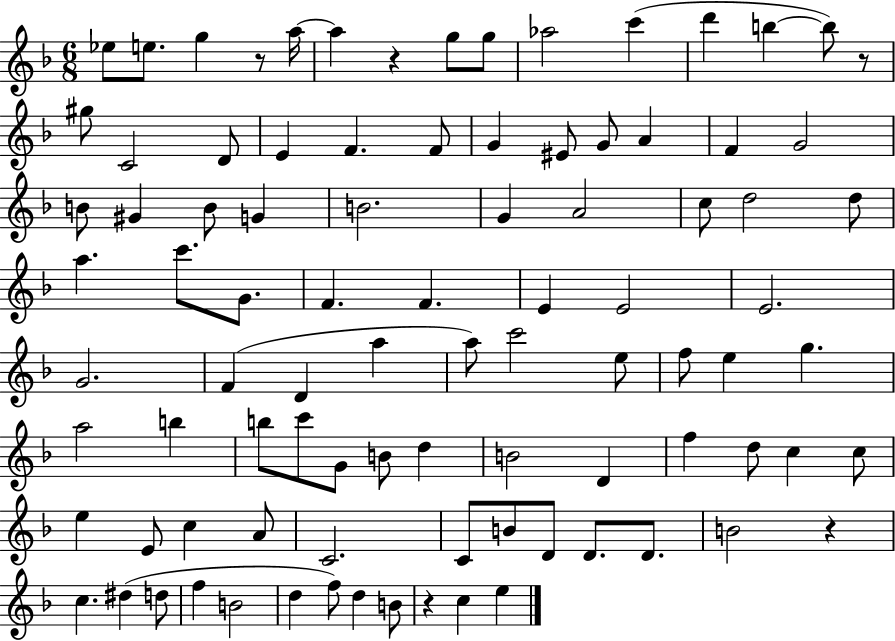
{
  \clef treble
  \numericTimeSignature
  \time 6/8
  \key f \major
  ees''8 e''8. g''4 r8 a''16~ | a''4 r4 g''8 g''8 | aes''2 c'''4( | d'''4 b''4~ b''8) r8 | \break gis''8 c'2 d'8 | e'4 f'4. f'8 | g'4 eis'8 g'8 a'4 | f'4 g'2 | \break b'8 gis'4 b'8 g'4 | b'2. | g'4 a'2 | c''8 d''2 d''8 | \break a''4. c'''8. g'8. | f'4. f'4. | e'4 e'2 | e'2. | \break g'2. | f'4( d'4 a''4 | a''8) c'''2 e''8 | f''8 e''4 g''4. | \break a''2 b''4 | b''8 c'''8 g'8 b'8 d''4 | b'2 d'4 | f''4 d''8 c''4 c''8 | \break e''4 e'8 c''4 a'8 | c'2. | c'8 b'8 d'8 d'8. d'8. | b'2 r4 | \break c''4. dis''4( d''8 | f''4 b'2 | d''4 f''8) d''4 b'8 | r4 c''4 e''4 | \break \bar "|."
}